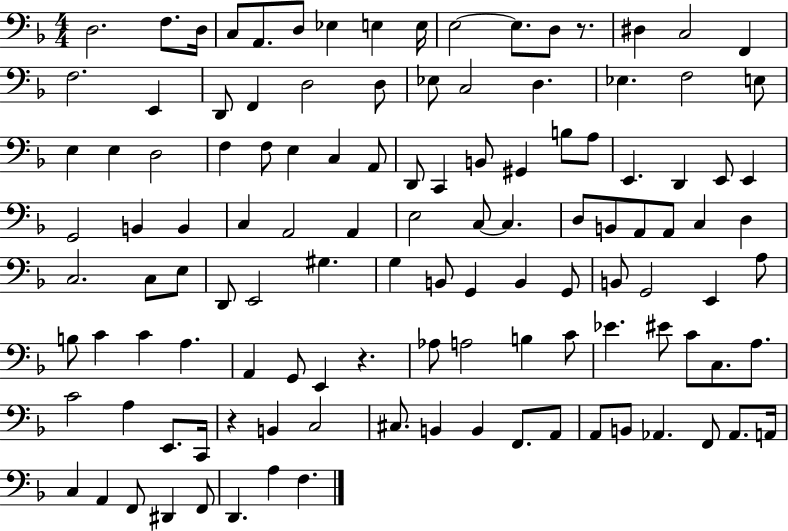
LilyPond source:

{
  \clef bass
  \numericTimeSignature
  \time 4/4
  \key f \major
  d2. f8. d16 | c8 a,8. d8 ees4 e4 e16 | e2~ e8. d8 r8. | dis4 c2 f,4 | \break f2. e,4 | d,8 f,4 d2 d8 | ees8 c2 d4. | ees4. f2 e8 | \break e4 e4 d2 | f4 f8 e4 c4 a,8 | d,8 c,4 b,8 gis,4 b8 a8 | e,4. d,4 e,8 e,4 | \break g,2 b,4 b,4 | c4 a,2 a,4 | e2 c8~ c4. | d8 b,8 a,8 a,8 c4 d4 | \break c2. c8 e8 | d,8 e,2 gis4. | g4 b,8 g,4 b,4 g,8 | b,8 g,2 e,4 a8 | \break b8 c'4 c'4 a4. | a,4 g,8 e,4 r4. | aes8 a2 b4 c'8 | ees'4. eis'8 c'8 c8. a8. | \break c'2 a4 e,8. c,16 | r4 b,4 c2 | cis8. b,4 b,4 f,8. a,8 | a,8 b,8 aes,4. f,8 aes,8. a,16 | \break c4 a,4 f,8 dis,4 f,8 | d,4. a4 f4. | \bar "|."
}